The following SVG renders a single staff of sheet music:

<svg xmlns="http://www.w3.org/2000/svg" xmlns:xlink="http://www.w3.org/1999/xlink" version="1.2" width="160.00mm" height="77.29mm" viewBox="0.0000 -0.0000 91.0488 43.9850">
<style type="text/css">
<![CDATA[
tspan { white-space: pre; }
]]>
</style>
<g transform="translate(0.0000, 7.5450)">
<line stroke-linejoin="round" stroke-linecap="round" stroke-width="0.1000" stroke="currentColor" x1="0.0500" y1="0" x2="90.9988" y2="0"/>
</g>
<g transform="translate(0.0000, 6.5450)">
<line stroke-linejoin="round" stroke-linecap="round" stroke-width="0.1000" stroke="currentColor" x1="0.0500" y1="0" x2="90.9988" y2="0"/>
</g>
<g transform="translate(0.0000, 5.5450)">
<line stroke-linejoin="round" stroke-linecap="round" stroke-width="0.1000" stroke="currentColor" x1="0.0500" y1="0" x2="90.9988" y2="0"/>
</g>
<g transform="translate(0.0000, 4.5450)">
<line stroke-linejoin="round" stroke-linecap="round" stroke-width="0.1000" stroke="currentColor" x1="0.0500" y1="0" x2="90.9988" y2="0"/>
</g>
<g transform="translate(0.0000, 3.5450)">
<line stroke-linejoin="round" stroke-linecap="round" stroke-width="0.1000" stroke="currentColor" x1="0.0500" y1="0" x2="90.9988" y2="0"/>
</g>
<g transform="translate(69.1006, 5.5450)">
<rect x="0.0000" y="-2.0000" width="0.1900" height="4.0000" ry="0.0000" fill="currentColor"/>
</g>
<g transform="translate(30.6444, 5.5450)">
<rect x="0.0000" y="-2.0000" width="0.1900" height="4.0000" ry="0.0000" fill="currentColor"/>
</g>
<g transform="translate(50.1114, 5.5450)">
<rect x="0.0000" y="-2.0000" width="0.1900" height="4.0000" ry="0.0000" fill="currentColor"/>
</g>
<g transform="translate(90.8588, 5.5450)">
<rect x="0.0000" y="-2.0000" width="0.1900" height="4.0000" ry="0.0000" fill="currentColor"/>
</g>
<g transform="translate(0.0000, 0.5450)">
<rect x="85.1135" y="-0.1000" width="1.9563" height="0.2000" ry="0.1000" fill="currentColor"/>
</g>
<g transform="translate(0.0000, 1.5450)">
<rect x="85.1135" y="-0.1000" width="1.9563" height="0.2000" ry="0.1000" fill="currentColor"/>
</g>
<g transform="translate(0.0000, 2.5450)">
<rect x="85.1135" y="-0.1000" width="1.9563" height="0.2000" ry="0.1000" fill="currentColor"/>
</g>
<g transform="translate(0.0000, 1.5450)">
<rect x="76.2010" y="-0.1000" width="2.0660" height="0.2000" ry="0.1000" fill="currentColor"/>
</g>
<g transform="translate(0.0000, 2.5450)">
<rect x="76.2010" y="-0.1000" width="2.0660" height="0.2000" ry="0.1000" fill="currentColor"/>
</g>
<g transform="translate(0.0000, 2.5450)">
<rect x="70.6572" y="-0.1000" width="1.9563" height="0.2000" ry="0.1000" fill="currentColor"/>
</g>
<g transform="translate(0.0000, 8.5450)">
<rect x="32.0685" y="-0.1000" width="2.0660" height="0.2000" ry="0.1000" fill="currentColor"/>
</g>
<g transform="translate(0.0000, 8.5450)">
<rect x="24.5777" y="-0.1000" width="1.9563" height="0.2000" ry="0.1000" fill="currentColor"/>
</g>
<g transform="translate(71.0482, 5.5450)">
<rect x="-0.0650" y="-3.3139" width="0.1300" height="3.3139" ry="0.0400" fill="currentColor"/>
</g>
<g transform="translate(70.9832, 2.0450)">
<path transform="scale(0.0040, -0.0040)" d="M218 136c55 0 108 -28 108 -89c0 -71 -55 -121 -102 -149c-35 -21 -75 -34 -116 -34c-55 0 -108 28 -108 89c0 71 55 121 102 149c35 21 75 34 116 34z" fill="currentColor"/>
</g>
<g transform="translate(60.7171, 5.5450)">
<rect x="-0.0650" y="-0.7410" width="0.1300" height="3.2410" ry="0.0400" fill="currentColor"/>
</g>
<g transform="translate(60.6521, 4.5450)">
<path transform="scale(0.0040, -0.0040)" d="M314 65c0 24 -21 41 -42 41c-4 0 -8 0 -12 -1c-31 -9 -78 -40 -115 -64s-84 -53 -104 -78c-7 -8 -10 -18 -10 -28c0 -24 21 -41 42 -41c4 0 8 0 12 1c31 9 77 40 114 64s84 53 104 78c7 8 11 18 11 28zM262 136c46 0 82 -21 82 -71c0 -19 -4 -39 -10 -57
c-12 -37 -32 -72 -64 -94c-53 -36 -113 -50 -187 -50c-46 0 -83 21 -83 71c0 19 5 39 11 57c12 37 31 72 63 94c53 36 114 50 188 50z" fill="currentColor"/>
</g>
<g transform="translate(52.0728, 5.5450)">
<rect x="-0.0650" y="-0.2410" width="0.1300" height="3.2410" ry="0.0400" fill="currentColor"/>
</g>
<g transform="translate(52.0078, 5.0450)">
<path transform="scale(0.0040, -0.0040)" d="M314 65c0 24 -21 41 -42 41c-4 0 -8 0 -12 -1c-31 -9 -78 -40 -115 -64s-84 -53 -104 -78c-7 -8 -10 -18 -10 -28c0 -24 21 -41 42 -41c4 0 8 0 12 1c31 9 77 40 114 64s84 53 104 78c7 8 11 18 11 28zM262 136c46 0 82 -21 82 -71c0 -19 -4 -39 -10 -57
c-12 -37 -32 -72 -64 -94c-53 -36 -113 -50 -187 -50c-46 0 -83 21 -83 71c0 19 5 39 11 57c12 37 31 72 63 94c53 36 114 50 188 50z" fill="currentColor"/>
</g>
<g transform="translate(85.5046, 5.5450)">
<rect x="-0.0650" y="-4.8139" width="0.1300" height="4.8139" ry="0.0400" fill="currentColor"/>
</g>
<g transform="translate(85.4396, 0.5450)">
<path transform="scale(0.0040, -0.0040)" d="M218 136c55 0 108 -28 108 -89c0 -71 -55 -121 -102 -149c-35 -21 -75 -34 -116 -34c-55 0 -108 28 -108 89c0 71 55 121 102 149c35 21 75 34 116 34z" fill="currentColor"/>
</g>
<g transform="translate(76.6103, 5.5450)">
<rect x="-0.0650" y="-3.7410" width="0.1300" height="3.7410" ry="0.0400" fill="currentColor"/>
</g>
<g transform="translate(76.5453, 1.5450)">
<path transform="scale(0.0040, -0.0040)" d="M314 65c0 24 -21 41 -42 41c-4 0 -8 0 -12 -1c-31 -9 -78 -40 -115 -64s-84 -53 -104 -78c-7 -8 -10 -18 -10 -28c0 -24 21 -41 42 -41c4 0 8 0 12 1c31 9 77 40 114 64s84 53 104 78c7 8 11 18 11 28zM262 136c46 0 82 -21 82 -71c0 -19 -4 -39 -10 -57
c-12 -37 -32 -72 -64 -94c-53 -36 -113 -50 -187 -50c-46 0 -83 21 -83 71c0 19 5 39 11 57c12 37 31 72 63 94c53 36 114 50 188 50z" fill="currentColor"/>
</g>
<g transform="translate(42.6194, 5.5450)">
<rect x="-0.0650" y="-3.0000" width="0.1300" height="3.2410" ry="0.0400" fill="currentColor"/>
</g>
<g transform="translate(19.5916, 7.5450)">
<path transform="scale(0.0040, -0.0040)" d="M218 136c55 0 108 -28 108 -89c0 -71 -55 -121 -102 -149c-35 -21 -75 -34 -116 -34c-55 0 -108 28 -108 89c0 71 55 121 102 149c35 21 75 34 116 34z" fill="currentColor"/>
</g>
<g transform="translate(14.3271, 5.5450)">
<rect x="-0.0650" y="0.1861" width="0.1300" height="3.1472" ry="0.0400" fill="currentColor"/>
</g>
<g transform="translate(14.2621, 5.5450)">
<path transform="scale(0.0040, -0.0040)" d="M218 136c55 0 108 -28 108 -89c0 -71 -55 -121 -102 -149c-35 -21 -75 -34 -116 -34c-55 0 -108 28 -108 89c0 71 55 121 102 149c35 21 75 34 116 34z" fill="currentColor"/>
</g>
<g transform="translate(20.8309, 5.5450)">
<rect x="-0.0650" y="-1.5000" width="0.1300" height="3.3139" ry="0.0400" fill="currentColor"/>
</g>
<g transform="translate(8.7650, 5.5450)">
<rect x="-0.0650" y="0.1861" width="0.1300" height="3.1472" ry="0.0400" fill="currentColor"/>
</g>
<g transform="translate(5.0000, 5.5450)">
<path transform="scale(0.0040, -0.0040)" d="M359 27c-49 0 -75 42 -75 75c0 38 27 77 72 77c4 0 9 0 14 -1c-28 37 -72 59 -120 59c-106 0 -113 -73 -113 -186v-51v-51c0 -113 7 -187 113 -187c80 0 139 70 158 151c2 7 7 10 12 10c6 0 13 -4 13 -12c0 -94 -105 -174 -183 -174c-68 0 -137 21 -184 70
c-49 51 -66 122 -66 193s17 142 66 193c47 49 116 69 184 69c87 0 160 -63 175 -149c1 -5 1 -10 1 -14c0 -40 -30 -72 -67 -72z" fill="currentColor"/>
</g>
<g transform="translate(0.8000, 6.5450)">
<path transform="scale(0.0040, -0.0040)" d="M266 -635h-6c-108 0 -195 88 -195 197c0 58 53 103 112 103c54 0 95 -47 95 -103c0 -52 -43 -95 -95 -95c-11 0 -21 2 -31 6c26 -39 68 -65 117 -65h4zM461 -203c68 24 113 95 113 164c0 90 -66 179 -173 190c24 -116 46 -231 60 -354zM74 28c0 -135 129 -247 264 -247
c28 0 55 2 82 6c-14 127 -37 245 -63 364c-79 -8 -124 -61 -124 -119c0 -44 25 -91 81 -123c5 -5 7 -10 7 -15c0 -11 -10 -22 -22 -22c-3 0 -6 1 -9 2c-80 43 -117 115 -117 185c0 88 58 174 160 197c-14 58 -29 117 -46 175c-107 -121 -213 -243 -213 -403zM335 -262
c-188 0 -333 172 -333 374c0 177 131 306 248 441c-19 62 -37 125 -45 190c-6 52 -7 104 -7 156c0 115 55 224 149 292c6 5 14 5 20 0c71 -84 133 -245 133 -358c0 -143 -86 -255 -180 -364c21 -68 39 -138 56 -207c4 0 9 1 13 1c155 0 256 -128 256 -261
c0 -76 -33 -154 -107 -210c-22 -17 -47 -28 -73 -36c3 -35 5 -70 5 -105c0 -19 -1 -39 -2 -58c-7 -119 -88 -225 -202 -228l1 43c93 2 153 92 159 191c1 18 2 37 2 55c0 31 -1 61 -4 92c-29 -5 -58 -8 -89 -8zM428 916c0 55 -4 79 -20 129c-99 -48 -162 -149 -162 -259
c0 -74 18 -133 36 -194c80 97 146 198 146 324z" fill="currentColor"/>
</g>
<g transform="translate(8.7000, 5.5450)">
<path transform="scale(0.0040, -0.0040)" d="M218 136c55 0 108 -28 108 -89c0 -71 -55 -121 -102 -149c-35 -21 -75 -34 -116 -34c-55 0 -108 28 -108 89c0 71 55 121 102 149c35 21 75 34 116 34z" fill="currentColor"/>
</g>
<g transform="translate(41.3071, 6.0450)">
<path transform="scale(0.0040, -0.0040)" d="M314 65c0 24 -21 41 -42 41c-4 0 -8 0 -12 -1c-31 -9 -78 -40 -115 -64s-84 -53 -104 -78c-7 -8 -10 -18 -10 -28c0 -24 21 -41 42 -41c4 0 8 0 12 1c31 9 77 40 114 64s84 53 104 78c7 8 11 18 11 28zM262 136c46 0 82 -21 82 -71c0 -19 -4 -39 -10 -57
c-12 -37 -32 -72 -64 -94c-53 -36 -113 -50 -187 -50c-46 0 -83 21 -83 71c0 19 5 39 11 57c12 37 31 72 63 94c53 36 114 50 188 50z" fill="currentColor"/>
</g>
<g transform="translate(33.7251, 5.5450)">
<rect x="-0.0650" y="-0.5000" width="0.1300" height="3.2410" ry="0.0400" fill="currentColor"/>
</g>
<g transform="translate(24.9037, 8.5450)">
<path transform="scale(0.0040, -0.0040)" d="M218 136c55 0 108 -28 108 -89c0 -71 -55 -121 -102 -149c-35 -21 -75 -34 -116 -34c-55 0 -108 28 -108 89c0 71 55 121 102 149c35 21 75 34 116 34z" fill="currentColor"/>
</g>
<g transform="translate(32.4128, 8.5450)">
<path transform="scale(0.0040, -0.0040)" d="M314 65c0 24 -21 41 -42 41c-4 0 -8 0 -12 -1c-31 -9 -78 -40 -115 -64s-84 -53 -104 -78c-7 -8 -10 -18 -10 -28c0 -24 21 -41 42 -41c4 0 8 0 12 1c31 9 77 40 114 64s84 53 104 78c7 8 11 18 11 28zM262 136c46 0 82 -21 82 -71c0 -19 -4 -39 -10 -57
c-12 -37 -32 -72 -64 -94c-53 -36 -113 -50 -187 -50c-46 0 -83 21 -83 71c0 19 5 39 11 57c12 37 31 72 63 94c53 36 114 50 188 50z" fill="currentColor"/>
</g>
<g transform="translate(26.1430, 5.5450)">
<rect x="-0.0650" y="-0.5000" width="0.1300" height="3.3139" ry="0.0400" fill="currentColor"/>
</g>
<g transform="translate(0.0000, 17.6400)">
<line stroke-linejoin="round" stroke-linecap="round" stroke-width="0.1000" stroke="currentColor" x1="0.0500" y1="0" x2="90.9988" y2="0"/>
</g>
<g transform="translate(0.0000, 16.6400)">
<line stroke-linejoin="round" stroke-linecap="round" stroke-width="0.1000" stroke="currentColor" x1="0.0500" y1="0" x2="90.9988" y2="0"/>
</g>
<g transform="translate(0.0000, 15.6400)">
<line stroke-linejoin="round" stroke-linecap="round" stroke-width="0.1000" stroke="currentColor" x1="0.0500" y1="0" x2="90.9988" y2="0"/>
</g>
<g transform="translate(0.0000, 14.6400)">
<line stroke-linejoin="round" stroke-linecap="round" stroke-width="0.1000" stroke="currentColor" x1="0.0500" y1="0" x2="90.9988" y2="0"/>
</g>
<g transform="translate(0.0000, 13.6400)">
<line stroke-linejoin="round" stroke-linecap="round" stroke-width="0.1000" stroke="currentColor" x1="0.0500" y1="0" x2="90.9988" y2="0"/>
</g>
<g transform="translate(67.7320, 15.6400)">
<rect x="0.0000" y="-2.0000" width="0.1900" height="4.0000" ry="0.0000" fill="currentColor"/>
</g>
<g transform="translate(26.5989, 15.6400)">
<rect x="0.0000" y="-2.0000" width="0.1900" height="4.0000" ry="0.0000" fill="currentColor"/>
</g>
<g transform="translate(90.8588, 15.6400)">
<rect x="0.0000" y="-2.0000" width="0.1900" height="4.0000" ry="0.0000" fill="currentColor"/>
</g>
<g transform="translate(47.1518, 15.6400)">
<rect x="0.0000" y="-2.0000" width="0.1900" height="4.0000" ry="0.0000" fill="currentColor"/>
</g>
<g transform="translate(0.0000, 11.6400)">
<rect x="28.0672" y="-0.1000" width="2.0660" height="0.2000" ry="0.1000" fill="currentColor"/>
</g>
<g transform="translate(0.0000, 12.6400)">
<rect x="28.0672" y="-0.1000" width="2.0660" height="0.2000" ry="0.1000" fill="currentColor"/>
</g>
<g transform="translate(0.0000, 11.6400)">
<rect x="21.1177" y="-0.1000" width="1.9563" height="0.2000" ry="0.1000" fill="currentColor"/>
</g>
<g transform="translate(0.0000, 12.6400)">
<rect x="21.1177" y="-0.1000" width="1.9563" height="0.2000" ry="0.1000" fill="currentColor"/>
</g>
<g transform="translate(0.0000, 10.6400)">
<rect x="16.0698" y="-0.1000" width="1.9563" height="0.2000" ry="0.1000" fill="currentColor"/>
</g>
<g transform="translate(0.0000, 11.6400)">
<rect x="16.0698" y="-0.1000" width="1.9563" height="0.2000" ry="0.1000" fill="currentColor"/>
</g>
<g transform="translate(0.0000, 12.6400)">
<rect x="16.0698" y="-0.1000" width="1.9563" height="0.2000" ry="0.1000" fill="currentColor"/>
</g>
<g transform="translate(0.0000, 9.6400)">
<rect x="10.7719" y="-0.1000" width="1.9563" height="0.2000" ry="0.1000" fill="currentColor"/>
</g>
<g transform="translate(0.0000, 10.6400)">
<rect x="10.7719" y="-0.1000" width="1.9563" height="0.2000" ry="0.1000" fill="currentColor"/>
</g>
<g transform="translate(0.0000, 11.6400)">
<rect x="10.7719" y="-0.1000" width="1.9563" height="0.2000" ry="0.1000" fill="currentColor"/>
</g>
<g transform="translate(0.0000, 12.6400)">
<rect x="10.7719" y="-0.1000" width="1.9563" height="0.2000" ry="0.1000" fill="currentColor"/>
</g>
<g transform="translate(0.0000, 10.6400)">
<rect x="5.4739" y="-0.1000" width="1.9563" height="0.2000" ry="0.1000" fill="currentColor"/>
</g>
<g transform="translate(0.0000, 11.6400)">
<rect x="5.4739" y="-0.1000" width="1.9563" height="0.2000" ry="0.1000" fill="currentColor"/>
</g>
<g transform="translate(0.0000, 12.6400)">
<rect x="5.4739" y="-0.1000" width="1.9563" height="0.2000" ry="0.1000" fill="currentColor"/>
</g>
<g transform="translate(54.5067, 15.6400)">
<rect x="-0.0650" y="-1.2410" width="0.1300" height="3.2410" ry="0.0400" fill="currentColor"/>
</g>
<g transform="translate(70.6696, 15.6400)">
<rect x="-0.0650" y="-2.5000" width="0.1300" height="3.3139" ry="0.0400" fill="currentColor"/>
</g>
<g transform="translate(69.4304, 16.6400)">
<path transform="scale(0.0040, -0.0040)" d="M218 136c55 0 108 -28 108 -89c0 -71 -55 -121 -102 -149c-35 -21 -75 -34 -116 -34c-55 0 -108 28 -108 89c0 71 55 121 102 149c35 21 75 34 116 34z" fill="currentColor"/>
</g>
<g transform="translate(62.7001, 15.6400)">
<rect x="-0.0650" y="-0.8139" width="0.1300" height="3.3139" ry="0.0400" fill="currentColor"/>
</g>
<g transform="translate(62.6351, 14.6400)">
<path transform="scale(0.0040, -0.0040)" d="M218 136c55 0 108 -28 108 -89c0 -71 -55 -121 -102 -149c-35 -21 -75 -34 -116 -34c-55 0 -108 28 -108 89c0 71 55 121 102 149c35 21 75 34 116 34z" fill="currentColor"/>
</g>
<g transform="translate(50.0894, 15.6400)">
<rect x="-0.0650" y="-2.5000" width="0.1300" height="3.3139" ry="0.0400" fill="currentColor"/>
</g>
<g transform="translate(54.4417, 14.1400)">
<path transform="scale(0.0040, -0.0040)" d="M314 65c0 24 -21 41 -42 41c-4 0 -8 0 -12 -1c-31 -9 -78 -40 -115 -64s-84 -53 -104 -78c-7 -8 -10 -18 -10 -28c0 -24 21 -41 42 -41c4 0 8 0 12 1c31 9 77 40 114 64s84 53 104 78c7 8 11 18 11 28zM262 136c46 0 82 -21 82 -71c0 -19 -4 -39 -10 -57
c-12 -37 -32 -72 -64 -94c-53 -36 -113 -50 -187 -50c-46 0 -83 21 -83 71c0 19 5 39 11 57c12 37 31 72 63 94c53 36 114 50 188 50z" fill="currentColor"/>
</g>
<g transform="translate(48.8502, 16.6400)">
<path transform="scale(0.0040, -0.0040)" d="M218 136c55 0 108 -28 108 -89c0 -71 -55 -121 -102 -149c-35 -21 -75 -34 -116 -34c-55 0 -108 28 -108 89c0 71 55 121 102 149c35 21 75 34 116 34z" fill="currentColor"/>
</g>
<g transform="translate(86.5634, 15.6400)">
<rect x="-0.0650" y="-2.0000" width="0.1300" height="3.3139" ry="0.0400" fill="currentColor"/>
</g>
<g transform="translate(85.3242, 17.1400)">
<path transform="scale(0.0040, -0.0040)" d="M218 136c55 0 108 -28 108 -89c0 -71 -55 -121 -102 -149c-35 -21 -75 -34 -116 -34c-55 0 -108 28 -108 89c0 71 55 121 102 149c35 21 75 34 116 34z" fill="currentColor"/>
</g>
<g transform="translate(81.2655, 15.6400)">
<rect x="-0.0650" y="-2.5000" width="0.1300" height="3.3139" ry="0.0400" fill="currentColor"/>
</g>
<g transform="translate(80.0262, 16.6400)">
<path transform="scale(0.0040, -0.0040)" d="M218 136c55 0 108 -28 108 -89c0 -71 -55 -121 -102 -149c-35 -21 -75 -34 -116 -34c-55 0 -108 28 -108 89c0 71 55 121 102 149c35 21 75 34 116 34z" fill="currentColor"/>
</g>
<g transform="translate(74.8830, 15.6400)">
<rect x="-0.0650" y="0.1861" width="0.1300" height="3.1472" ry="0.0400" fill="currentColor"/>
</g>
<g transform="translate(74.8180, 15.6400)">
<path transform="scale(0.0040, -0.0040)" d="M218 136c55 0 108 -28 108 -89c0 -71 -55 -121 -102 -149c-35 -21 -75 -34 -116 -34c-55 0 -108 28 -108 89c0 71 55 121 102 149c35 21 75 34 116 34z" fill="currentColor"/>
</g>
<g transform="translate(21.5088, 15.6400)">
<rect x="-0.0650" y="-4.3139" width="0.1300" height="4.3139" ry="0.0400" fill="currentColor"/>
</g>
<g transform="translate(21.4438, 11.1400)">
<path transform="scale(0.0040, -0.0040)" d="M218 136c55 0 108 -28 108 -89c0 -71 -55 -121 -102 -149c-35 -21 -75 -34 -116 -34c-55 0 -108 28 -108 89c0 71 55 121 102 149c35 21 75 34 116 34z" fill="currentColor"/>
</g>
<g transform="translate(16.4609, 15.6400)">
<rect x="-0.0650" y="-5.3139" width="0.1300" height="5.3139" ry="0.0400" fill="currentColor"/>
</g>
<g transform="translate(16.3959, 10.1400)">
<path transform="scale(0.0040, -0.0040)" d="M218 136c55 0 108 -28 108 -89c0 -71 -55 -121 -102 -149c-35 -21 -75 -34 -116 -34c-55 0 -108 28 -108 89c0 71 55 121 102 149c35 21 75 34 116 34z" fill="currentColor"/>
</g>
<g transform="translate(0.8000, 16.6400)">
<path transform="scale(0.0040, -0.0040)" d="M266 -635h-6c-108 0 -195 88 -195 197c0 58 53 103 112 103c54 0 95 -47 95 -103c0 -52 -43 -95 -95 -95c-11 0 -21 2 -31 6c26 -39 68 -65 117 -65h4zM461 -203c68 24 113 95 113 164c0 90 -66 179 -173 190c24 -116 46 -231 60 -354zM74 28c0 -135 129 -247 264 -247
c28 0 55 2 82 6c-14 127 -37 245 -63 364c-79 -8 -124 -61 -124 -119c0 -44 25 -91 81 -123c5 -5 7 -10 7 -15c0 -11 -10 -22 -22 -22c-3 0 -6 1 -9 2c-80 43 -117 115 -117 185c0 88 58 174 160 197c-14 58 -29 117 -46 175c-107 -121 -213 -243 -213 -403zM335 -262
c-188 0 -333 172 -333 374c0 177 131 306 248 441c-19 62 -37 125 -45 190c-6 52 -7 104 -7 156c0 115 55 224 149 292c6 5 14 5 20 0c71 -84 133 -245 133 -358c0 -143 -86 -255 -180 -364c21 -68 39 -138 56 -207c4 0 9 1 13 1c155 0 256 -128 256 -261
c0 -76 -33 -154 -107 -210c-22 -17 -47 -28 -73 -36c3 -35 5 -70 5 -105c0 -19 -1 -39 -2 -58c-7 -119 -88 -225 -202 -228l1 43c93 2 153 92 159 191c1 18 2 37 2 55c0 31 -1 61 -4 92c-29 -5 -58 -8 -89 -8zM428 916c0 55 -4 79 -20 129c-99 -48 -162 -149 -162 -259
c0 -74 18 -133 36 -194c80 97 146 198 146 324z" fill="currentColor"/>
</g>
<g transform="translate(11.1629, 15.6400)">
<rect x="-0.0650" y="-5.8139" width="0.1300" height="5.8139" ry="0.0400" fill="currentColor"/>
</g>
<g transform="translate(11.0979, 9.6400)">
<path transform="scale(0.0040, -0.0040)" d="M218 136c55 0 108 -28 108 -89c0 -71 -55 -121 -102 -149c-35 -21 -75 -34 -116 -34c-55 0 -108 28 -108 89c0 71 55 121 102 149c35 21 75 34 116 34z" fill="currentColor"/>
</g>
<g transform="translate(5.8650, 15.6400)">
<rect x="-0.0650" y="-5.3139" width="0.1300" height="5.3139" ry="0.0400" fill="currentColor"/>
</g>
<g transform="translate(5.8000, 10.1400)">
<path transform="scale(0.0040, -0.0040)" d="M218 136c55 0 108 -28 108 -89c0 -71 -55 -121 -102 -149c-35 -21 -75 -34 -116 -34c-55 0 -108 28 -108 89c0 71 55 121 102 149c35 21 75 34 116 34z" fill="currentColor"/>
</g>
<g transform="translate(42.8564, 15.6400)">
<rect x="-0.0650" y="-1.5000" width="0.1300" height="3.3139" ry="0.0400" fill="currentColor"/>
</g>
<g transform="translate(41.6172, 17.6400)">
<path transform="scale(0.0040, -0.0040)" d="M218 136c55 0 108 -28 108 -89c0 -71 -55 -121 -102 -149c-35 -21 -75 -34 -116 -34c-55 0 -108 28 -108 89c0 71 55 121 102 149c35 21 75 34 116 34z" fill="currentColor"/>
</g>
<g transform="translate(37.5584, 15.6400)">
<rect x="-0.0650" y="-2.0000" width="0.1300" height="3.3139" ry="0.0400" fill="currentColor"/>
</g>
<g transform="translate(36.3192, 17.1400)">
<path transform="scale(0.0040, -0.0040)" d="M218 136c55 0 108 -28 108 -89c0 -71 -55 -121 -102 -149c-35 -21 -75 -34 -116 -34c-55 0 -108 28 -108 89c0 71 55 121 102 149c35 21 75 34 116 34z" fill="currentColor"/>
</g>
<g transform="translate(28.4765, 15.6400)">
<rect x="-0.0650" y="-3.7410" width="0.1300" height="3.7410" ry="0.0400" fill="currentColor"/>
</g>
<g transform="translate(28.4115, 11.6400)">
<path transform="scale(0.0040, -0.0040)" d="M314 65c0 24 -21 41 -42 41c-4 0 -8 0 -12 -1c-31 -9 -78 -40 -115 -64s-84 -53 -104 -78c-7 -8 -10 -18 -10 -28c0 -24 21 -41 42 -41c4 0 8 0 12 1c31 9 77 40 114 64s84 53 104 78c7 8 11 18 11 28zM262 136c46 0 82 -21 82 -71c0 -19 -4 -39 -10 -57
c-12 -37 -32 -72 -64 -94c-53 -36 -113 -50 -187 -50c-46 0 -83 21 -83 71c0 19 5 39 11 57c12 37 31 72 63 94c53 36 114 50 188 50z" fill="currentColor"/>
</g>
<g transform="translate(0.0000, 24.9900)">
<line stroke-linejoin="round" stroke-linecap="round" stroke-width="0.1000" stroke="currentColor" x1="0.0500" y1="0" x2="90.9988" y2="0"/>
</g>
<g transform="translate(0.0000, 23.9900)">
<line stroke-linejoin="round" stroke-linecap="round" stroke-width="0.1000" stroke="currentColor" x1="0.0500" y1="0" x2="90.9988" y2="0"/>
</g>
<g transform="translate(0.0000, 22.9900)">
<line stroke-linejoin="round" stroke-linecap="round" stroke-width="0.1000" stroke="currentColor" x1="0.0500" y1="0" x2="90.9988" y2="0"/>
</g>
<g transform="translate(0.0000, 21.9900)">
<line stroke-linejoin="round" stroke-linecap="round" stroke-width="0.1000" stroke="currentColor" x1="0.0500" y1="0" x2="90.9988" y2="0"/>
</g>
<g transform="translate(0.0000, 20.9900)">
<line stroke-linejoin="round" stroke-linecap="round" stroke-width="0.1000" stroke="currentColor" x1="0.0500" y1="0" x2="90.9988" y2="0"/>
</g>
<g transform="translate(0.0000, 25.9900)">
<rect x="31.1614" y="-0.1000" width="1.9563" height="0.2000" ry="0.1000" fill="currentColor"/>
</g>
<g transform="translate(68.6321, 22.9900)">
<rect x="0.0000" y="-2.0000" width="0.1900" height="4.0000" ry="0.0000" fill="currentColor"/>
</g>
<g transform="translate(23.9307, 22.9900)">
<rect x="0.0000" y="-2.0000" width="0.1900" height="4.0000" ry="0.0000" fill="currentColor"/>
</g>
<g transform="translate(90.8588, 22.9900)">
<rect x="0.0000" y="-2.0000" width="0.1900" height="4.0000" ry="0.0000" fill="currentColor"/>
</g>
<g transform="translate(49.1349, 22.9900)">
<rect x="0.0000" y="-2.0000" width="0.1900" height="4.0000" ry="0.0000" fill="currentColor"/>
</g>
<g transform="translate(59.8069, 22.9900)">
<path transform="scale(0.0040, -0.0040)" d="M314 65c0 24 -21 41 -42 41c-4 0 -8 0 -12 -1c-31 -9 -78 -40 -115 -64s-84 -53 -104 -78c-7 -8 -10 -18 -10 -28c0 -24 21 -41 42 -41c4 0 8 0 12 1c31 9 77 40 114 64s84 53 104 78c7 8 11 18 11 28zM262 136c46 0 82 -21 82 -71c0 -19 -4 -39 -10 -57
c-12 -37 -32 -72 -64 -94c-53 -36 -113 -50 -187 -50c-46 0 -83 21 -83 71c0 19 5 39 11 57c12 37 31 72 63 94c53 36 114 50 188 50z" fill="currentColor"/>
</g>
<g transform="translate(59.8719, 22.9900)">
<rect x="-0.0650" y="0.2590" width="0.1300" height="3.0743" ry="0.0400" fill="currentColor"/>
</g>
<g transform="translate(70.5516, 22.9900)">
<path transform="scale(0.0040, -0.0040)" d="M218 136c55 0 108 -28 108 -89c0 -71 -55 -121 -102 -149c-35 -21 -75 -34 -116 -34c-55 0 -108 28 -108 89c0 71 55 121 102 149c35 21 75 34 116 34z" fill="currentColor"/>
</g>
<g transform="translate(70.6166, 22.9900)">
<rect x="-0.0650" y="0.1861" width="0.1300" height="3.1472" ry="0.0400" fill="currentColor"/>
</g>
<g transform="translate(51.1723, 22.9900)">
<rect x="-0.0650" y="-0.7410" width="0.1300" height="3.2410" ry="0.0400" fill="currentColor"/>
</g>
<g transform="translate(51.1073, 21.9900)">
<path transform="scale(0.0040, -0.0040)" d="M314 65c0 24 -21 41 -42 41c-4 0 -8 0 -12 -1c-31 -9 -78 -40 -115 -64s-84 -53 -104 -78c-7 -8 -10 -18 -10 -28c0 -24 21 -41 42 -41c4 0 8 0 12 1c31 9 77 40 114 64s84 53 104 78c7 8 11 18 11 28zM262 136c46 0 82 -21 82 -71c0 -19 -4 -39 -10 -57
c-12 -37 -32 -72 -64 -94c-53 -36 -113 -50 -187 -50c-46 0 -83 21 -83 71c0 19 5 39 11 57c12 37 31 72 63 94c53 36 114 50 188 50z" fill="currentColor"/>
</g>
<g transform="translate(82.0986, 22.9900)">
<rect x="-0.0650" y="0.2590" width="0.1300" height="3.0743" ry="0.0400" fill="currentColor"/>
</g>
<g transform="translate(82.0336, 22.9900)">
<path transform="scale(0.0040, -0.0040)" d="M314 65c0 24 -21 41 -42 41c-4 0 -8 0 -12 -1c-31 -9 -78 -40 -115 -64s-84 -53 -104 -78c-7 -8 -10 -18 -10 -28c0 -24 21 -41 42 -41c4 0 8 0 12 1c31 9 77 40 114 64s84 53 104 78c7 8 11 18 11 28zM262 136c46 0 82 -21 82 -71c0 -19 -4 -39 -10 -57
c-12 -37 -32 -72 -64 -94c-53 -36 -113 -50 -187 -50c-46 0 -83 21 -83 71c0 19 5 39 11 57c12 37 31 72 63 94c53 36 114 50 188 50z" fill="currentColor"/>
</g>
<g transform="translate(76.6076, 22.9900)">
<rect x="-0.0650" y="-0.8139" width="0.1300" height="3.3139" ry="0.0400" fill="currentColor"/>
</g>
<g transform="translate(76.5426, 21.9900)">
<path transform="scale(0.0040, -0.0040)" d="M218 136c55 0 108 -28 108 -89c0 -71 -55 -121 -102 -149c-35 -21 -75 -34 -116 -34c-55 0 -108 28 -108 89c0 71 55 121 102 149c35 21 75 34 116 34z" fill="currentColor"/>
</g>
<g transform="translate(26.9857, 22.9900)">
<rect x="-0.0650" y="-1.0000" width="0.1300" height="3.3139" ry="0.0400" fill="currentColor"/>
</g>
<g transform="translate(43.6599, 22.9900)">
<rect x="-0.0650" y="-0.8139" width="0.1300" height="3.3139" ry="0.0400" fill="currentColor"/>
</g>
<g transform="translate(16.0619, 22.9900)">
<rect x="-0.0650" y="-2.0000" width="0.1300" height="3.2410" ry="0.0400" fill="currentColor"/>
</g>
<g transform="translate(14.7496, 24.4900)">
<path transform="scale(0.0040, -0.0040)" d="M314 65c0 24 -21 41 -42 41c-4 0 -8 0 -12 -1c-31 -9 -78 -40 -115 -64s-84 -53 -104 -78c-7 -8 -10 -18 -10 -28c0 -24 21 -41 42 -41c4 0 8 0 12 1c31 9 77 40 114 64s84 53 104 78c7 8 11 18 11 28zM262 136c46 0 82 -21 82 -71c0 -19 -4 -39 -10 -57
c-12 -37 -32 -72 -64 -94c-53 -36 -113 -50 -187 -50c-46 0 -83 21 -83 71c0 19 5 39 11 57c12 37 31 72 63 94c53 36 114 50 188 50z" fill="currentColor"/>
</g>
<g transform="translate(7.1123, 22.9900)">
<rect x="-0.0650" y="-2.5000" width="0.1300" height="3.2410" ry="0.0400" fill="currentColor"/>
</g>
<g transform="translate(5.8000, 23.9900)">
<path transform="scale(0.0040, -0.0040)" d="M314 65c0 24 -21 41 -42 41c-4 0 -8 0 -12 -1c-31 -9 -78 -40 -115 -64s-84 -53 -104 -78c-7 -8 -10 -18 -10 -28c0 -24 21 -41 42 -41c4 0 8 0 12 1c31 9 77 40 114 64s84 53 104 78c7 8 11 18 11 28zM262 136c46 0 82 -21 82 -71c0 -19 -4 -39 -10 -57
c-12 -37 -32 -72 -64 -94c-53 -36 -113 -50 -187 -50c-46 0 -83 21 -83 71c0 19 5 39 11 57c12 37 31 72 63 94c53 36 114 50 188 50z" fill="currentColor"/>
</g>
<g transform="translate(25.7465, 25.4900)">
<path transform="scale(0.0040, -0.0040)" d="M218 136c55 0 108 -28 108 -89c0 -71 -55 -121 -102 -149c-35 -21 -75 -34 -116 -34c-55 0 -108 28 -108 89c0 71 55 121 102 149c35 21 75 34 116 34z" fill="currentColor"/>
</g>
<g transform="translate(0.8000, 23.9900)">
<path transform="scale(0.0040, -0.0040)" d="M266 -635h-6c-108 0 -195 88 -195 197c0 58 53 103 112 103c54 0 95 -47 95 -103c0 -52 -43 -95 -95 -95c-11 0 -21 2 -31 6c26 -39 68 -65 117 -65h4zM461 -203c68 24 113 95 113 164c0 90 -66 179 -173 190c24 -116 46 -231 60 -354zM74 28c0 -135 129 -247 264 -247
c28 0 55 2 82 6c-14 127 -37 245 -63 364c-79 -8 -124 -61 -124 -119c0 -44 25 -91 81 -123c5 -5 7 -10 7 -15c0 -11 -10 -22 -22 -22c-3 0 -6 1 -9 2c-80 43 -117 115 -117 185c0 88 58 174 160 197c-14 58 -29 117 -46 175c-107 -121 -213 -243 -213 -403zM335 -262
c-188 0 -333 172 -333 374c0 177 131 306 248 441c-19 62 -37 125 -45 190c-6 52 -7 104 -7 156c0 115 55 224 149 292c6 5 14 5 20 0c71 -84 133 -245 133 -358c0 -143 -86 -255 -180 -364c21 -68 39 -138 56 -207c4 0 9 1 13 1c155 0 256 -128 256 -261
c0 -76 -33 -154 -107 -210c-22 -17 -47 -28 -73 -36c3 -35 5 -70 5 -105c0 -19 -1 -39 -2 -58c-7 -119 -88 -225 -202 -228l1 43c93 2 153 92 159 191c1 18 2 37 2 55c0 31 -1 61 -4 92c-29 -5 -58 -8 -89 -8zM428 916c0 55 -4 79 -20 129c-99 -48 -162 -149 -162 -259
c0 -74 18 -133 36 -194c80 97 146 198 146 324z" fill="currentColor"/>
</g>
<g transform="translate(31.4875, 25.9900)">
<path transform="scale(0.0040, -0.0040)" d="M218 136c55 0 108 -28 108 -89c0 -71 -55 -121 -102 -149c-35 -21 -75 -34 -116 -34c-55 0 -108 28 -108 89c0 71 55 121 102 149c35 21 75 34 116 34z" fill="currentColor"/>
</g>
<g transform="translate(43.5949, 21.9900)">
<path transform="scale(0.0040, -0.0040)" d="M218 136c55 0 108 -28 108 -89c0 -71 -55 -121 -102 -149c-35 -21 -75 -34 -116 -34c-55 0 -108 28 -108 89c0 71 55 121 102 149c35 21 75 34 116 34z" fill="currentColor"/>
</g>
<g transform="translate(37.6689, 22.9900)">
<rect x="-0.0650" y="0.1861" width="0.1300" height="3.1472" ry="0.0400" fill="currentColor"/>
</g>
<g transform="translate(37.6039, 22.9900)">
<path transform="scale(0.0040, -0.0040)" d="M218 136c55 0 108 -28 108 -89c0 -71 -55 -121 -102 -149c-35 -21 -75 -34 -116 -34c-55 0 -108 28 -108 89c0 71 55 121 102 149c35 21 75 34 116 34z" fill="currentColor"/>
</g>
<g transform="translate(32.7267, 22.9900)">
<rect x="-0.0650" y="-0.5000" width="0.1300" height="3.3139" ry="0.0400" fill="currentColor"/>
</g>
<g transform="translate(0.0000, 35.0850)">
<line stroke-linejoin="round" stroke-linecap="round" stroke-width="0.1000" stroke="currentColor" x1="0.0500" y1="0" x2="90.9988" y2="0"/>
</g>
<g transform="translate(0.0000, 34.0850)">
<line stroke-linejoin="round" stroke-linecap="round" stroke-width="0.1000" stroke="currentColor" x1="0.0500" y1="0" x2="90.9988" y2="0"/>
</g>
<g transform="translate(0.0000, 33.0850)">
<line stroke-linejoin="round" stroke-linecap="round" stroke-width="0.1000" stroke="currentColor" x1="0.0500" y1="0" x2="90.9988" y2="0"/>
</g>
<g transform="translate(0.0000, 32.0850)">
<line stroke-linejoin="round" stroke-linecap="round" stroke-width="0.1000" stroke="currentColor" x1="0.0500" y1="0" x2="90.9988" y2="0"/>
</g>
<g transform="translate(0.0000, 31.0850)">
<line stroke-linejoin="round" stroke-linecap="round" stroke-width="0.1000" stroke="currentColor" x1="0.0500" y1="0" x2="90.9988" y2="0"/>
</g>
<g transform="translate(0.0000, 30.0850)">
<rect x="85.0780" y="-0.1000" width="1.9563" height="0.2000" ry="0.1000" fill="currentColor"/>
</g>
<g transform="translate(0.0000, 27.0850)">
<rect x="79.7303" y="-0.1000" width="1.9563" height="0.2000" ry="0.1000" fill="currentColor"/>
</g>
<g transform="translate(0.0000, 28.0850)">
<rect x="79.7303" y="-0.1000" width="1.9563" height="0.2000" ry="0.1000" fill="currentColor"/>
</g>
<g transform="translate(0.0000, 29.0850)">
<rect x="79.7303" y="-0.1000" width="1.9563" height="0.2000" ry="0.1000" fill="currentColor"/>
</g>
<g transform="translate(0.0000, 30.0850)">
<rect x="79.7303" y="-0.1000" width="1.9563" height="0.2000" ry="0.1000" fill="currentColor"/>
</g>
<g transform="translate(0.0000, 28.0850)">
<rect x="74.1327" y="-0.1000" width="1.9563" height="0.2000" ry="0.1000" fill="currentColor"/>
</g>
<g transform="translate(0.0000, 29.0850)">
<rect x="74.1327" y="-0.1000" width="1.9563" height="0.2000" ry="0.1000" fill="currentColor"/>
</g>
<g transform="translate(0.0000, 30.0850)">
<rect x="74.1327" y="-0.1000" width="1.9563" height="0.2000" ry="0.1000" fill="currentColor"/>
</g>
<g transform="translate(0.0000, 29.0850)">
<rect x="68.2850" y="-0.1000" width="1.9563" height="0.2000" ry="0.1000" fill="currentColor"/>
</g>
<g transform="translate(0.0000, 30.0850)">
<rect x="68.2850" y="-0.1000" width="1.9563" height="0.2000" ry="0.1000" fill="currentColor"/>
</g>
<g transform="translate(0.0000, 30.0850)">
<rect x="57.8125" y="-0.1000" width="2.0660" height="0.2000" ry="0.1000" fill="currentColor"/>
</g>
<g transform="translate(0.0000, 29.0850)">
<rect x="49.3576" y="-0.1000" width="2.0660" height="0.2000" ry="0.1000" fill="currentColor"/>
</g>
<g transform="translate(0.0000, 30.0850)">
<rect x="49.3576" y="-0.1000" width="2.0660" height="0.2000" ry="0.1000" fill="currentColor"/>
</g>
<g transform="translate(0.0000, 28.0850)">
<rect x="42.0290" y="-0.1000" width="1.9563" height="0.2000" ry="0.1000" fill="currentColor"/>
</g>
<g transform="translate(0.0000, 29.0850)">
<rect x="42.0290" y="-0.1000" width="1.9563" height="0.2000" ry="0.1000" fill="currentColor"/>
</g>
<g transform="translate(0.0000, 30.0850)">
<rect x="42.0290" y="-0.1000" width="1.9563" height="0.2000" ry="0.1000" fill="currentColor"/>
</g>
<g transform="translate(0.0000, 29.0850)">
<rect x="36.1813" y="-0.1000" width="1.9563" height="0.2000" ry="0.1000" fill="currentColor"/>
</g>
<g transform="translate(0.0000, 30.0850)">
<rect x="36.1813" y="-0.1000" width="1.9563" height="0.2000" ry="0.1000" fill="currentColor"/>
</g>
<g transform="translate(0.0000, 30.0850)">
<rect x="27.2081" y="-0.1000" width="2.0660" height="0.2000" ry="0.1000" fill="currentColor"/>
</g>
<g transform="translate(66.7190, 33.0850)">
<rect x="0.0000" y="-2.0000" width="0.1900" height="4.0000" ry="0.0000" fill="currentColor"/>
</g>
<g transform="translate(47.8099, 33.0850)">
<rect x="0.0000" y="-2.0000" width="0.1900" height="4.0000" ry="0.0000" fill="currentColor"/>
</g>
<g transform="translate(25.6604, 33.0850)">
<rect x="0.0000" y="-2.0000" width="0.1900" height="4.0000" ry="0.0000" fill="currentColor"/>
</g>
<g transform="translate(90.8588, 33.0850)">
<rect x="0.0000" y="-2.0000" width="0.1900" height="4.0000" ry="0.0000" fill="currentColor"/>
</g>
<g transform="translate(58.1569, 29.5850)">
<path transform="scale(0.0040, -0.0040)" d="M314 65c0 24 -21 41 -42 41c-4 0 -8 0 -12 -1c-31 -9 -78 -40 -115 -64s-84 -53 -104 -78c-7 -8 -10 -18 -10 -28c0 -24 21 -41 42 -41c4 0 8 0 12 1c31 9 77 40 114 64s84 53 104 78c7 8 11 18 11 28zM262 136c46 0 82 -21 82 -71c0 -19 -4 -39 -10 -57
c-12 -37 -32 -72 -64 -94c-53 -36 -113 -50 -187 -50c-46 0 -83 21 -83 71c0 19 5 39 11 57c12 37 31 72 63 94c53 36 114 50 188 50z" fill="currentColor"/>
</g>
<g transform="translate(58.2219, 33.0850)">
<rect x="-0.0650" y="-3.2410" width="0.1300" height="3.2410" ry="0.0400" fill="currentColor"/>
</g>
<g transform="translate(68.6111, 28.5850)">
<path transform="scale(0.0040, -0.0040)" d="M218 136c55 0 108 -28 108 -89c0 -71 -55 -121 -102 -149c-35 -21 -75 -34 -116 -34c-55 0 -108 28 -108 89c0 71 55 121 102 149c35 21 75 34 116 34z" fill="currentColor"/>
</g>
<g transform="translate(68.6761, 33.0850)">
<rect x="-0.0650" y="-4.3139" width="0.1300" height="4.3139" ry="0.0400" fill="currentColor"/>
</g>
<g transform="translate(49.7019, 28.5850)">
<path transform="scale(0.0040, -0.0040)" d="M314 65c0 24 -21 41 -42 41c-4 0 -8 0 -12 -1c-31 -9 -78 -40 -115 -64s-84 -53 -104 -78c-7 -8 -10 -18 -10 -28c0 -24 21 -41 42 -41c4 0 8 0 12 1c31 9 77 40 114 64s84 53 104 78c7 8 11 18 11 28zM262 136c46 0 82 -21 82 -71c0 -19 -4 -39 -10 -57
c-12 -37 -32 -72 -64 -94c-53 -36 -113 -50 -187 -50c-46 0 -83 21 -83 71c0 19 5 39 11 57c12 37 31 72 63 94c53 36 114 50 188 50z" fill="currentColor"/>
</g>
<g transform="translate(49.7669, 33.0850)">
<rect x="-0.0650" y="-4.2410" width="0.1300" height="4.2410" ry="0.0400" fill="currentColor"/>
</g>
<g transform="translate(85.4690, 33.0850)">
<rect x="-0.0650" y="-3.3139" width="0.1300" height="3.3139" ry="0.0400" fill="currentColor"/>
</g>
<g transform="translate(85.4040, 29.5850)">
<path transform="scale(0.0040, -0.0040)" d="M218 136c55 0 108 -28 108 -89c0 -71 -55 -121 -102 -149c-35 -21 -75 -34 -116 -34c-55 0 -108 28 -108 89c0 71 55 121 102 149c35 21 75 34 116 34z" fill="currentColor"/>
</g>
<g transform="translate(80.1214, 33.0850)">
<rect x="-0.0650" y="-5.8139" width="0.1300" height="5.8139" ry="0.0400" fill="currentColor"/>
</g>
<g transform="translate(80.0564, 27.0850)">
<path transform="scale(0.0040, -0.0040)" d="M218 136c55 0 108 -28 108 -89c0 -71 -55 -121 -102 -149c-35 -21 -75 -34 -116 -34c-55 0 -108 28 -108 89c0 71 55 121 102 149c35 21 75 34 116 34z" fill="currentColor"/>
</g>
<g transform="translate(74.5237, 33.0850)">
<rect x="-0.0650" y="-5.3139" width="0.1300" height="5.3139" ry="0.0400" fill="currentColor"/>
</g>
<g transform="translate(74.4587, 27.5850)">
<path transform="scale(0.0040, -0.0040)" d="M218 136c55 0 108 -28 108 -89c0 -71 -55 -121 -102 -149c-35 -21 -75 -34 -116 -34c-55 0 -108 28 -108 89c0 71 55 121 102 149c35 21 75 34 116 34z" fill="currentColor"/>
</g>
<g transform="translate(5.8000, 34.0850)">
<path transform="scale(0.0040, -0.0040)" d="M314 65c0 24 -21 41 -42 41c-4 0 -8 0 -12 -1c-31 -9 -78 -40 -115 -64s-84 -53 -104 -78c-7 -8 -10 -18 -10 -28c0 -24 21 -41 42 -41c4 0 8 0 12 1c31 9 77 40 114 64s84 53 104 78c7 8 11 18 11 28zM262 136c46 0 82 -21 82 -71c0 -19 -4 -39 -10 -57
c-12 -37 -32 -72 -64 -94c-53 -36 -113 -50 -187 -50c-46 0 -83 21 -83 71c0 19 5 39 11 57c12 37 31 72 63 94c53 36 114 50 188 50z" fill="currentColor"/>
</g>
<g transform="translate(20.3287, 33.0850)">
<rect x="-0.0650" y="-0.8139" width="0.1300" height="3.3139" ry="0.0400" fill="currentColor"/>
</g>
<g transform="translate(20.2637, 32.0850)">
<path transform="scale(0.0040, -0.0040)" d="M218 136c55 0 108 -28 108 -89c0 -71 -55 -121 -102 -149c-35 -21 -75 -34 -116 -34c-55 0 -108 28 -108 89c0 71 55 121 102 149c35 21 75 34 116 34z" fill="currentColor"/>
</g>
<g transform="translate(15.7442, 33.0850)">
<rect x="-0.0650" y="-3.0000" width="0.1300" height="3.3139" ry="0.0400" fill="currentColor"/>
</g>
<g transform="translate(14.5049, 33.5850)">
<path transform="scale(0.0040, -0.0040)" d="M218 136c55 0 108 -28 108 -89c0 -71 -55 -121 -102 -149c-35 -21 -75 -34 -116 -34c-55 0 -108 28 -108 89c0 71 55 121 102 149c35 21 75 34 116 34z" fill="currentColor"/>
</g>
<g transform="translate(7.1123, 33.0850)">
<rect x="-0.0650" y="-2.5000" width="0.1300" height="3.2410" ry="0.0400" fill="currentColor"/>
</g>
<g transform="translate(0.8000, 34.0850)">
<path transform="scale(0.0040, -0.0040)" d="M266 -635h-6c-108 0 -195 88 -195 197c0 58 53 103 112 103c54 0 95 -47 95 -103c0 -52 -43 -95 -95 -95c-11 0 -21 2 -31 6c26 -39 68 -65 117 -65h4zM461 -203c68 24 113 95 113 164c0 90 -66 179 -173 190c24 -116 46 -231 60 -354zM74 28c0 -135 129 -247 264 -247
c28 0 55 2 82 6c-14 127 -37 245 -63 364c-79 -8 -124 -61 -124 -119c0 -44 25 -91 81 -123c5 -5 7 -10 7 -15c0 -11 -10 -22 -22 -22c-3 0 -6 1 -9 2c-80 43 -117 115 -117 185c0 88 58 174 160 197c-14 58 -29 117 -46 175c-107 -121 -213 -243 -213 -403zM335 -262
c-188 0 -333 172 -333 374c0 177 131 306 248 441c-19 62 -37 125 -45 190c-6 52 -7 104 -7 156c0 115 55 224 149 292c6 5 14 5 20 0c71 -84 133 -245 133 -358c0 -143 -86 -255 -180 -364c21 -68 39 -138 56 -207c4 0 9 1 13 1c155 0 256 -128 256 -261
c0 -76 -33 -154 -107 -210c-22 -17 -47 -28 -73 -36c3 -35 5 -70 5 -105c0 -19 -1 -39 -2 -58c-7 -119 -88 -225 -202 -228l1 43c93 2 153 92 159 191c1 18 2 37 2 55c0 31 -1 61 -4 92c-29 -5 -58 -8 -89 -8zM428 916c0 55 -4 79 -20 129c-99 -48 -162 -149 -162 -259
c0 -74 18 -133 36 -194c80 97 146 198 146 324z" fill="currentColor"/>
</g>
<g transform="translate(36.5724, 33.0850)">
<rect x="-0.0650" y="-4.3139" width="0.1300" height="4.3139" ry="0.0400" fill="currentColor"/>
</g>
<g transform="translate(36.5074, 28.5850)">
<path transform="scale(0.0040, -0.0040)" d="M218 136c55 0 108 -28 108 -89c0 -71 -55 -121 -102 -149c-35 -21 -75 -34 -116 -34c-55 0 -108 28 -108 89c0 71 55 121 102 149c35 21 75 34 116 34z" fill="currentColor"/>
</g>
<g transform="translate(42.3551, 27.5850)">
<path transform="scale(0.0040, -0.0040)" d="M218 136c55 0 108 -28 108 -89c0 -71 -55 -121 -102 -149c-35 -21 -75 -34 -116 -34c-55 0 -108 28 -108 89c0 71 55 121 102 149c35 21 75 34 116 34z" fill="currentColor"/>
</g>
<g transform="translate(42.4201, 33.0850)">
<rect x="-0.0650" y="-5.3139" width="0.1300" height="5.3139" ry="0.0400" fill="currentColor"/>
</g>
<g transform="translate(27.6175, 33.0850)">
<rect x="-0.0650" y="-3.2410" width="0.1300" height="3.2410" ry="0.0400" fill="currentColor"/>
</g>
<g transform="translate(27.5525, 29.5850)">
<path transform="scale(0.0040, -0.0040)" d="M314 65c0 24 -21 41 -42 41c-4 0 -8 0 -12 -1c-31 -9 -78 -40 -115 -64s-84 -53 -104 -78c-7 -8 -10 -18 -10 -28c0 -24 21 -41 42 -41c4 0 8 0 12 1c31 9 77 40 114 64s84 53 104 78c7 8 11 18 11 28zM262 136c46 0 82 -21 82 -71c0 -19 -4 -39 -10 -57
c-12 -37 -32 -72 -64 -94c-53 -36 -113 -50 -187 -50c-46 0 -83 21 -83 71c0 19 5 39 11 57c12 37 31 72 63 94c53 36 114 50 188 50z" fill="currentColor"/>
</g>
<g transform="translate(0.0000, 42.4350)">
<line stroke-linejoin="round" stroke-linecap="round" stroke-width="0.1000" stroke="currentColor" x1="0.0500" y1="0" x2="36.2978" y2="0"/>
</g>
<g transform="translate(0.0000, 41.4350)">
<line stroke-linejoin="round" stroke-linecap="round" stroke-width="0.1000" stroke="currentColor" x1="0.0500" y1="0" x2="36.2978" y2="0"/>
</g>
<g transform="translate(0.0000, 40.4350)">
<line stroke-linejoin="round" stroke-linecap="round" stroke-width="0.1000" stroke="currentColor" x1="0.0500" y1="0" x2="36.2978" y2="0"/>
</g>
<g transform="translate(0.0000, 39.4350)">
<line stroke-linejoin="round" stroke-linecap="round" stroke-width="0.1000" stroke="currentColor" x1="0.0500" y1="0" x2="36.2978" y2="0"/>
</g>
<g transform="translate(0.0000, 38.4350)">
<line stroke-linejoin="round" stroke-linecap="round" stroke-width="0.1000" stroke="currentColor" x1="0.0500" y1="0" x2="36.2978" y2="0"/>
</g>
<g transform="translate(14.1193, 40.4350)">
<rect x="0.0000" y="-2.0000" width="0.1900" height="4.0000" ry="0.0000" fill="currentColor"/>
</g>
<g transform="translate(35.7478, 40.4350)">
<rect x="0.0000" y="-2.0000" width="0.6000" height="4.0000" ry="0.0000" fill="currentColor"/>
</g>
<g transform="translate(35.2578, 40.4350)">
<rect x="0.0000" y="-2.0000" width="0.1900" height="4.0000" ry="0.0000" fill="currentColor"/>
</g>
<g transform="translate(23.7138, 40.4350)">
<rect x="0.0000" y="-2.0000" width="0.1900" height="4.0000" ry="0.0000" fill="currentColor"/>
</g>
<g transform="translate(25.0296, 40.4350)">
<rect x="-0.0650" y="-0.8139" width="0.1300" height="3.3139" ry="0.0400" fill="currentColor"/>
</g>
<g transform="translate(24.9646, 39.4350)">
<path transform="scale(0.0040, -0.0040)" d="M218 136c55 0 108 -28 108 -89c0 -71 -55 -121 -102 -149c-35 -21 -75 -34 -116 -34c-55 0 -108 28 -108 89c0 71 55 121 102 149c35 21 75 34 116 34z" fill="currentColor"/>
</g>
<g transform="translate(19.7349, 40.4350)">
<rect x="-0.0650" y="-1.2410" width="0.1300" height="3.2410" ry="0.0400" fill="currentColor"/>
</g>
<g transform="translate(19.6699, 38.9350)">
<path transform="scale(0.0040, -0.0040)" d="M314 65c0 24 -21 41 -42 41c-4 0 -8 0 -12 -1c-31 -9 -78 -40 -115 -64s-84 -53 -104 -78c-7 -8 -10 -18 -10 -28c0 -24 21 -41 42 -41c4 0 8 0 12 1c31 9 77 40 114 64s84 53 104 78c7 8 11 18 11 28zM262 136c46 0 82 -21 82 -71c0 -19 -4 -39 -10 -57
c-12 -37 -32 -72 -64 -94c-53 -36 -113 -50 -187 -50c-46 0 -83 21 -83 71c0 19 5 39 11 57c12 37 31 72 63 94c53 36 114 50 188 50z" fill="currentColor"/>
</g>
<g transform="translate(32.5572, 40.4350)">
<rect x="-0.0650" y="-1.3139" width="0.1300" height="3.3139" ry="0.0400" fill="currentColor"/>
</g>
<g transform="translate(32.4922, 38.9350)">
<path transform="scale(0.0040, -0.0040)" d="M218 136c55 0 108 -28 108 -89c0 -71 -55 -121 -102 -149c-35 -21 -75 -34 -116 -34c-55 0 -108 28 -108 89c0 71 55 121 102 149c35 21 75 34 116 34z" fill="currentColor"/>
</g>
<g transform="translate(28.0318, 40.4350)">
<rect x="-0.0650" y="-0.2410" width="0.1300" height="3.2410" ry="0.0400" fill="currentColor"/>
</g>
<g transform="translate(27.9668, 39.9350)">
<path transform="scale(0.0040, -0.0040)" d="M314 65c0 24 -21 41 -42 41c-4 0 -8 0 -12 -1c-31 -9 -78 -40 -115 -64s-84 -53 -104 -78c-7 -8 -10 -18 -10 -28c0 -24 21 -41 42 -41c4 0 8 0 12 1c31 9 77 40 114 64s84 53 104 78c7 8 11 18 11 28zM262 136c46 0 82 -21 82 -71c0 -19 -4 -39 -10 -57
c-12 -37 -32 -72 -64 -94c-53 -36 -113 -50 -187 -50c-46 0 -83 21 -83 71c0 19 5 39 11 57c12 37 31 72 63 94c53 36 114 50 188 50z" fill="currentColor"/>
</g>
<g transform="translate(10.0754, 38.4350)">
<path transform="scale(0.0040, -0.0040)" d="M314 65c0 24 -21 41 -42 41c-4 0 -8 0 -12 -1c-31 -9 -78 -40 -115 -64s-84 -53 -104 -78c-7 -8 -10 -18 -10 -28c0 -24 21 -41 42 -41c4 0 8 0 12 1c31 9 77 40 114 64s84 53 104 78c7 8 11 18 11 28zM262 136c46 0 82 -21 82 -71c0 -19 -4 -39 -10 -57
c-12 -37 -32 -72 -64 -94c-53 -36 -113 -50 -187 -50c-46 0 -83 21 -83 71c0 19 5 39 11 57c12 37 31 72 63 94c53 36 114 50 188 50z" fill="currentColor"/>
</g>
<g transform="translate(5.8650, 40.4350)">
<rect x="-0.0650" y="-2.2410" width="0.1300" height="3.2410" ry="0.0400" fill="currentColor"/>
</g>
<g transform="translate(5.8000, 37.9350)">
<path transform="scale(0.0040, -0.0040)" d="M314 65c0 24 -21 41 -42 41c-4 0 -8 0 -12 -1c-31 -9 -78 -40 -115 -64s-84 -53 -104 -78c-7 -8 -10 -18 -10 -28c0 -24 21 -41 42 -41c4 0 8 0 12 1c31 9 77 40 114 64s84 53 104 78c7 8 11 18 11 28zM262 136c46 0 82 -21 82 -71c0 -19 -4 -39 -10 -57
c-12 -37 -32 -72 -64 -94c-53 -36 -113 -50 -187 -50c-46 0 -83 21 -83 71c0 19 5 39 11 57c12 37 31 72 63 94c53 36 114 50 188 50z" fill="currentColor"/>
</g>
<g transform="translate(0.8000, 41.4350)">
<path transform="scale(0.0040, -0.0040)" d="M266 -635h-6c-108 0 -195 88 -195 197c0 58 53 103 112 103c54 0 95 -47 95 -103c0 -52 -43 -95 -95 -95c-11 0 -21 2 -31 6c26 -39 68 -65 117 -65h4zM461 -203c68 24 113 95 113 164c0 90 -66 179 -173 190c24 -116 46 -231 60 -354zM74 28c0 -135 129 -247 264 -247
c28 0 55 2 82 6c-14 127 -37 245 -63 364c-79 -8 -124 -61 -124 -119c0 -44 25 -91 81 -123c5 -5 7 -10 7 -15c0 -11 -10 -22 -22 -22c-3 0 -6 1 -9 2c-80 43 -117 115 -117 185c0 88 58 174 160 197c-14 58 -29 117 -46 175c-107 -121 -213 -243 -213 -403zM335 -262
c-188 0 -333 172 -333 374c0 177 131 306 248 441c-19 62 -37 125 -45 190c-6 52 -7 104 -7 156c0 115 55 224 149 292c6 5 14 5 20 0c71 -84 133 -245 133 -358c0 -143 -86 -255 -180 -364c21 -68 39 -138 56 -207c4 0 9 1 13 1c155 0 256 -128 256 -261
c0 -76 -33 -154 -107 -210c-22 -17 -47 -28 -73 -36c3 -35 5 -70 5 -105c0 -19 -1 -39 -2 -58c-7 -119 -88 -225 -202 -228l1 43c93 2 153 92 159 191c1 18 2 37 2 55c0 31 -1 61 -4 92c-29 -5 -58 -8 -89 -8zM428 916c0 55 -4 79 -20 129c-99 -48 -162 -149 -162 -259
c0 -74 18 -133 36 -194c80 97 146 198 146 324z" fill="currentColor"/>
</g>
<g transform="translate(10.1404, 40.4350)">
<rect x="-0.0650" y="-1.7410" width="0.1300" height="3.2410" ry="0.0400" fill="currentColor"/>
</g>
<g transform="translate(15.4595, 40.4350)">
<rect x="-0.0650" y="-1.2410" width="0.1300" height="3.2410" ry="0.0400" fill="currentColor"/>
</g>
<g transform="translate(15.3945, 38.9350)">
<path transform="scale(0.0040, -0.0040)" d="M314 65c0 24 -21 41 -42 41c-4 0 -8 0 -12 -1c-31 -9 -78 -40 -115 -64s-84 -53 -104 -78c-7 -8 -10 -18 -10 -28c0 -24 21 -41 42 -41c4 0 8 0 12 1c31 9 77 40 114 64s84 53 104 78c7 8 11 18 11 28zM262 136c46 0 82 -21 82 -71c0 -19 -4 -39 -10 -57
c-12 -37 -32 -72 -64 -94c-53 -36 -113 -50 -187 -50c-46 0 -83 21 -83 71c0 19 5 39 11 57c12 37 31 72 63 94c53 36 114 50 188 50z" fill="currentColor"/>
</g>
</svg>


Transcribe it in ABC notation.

X:1
T:
M:C
L:1/8
K:C
B2 B2 E2 C2 | C4 A4 | c4 d4 | b2 c'4 e'2 |
f'2 g'2 f'2 d'2 | c'4 F2 E2 | G2 e4 d2 | G2 B2 G2 F2 |
G4 F4 | D2 C2 B2 d2 | d4 B4 | B2 d2 B4 |
G4 A2 d2 | b4 d'2 f'2 | d'4 b4 | d'2 f'2 g'2 b2 |
g4 f4 | e4 e4 | d2 c4 e2 |]